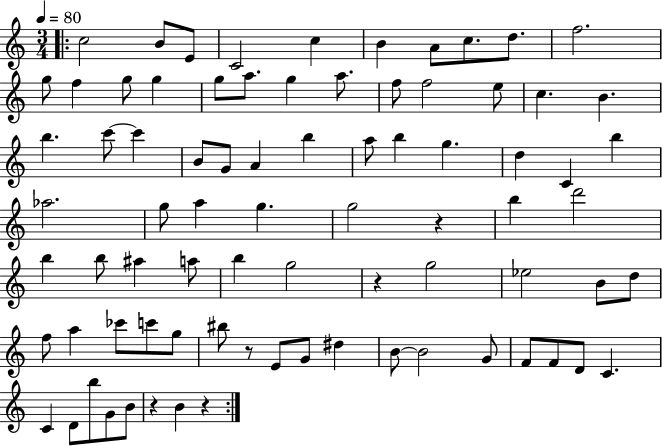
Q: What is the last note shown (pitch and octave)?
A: B4